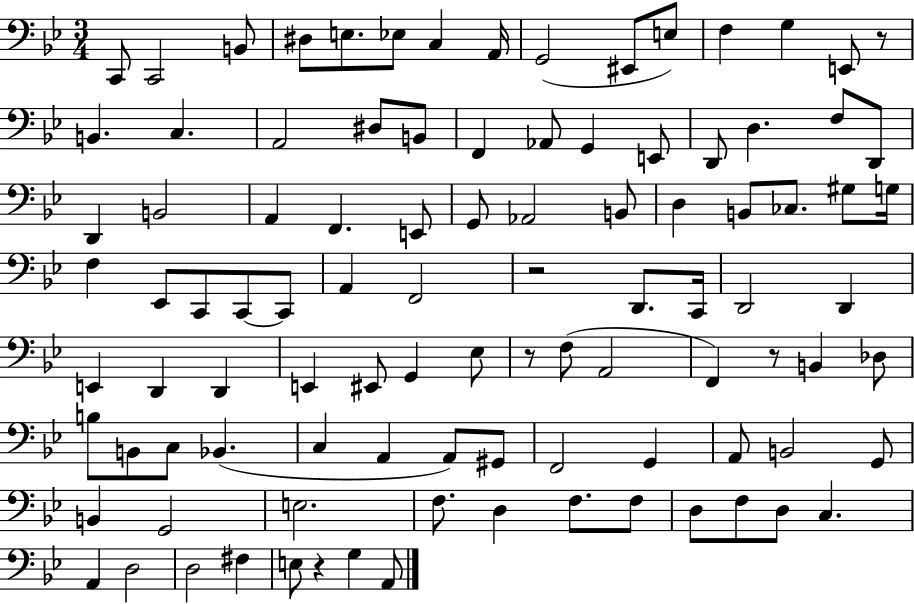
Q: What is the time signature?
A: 3/4